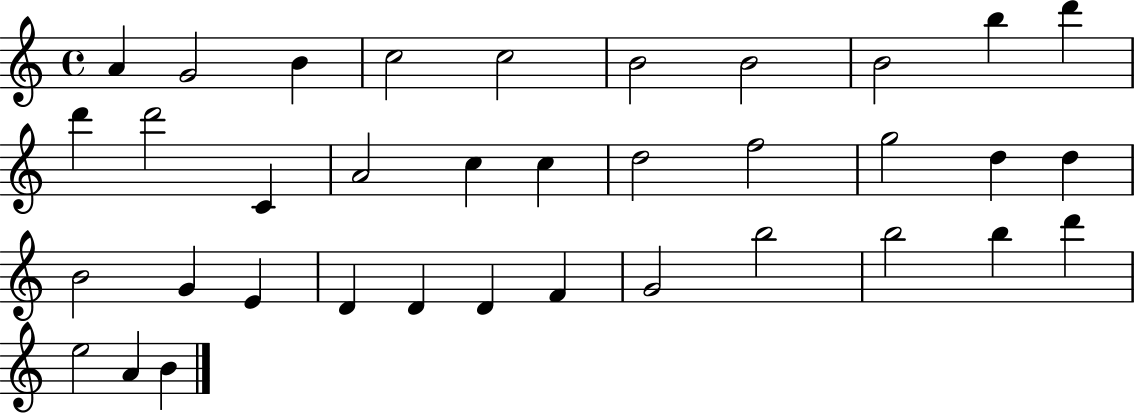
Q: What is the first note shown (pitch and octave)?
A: A4